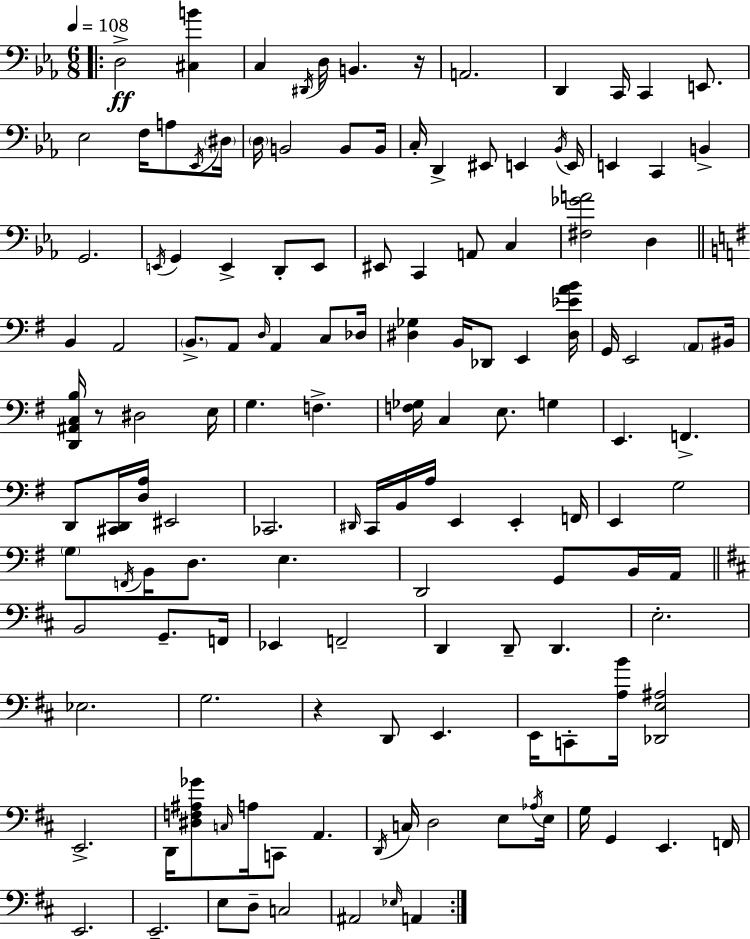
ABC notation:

X:1
T:
M:6/8
L:1/8
Q:1/4=108
K:Eb clef=bass
|: !ff!!accent!D,4 [^C,=B]2 | C,2 {/^D,,/2} =D,/2 =B,,3 z/2 | =A,,6 | D,,2 C,,/2 C,,2 =E,,3/2 |
E,4 F,/2 =A, {/E,,/2} ^D,/2 | D,/2 =B,,4 =B,, =B,,/2 | .C,/2 !accent!D,,2 ^E,, =E,,2 {/B,,/2} =E,,/2 | =E,,2 C,,2 !accent!=B,,2 |
G,,6 | {/=E,,/2} G,,2 !accent!=E,,2 .D,, =E,, | ^E,, C,,2 =A,, C,2 | [^F,_G=A]4 D,2 ||
K:G clef=bass
B,,2 A,,4 | !accent!B,,3/2 A,, {D,/2} A,,2 C, _D,/2 | [^D,_G,]2 B,,/2 _D,, E,,2 [^D,_EAB]/2 | G,,/2 E,,4 A,, ^B,,/2 |
[D,,^A,,C,B,]/2 z ^D,4 E,/2 | G,3 !accent!=F,3 | [=F,_G,]/2 C,2 E,3/2 =G,2 | E,,3 !accent!=F,,3 |
D,, [^C,,D,,]/2 [D,A,]/2 ^E,,4 | _C,,6 | {^D,,/2} C,,/2 B,,/2 A,/2 E,,2 .E,,2 =F,,/2 | E,,2 G,4 |
G, {/=F,,/2} B,,/2 D,3/2 E,3 | D,,4 G,, B,,/2 A,,/2 ||
K:Bm clef=bass
B,,4 !tenuto!G,,3/2 =F,,/2 | _E,,2 !tenuto!=F,,4 | D,,2 !tenuto!D,, D,,3 | .E,6 |
_E,6 | G,6 | z2 D,, E,,3 | E,,/2 .=C,, [A,B]/2 [_D,,E,^A,]4 |
!accent!E,,6 | D,,/2 [^D,=F,^A,_G] {=C,/2} =A,/2 =C,, =A,,3 | {/D,,/2} =C,/2 D,4 E, {/_A,/2} E,/2 | G,/2 G,,2 E,,3 =F,,/2 |
E,,6 | !tenuto!E,,6 | E, !tenuto!D, =C,4 | ^A,,4 {_E,/2} =A,,2 :|